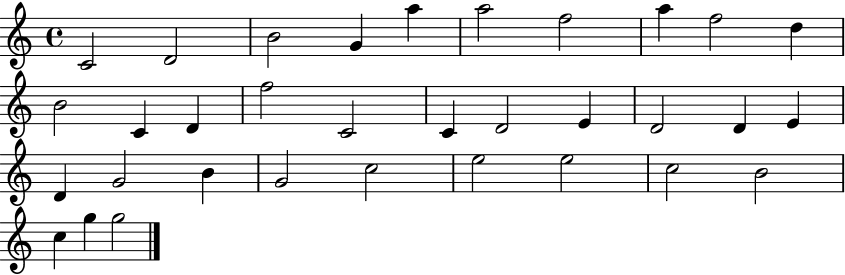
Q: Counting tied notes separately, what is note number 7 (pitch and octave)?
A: F5